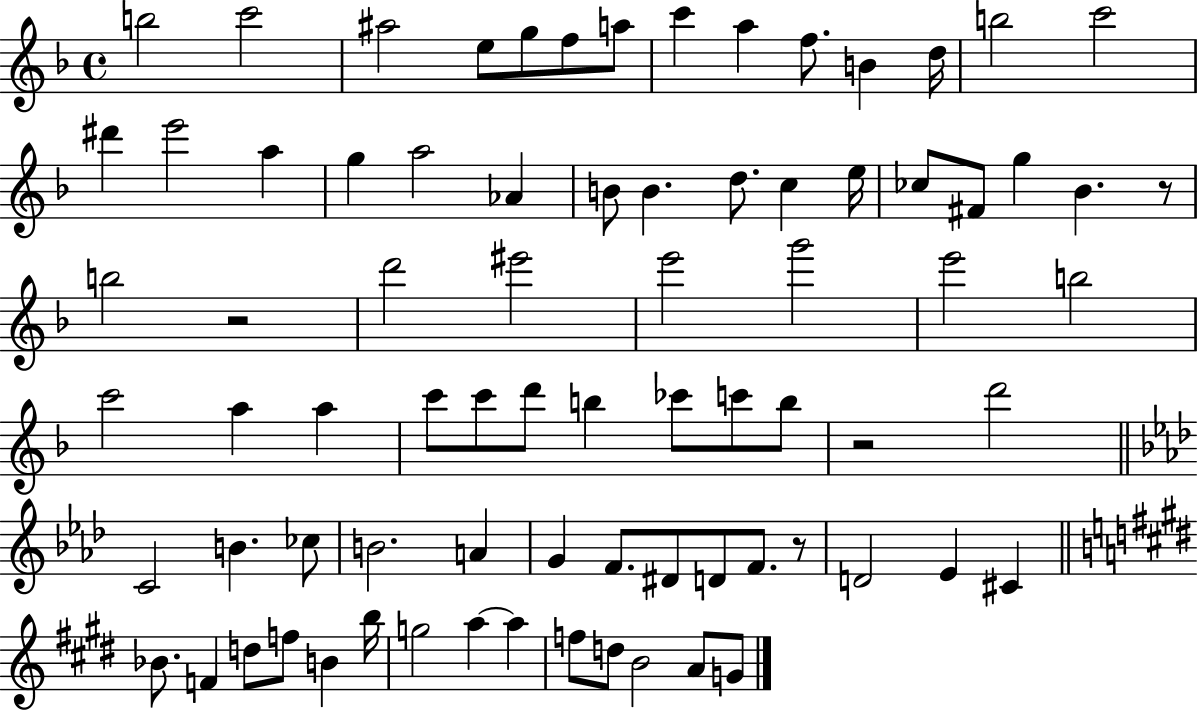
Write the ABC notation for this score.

X:1
T:
M:C
L:1/8
K:F
=b4 c'4 | ^a4 e g f =a | c'2 a2 f3/2 =B2 d/2 | =b4 c'4 |
^d'2 e'4 a2 | g2 a4 _A2 | =B =B3 d3/2 c2 e/2 | _c ^F g2 B3 z |
=b4 z4 | d'4 ^e'4 | e'4 g'4 | e'4 =b4 |
c'4 a2 a2 | c' c' d' =b2 _c' =c' =b | z4 d'4 ||
K:Fm
C4 =B3 _c | =B6 =A2 | G2 F3/2 ^D =D F3/2 z | =D4 E2 ^C2 ||
K:E
_B3/2 =F2 =d =f =B2 =b/2 | =g4 a2- a2 | =f =d B4 A =G |]